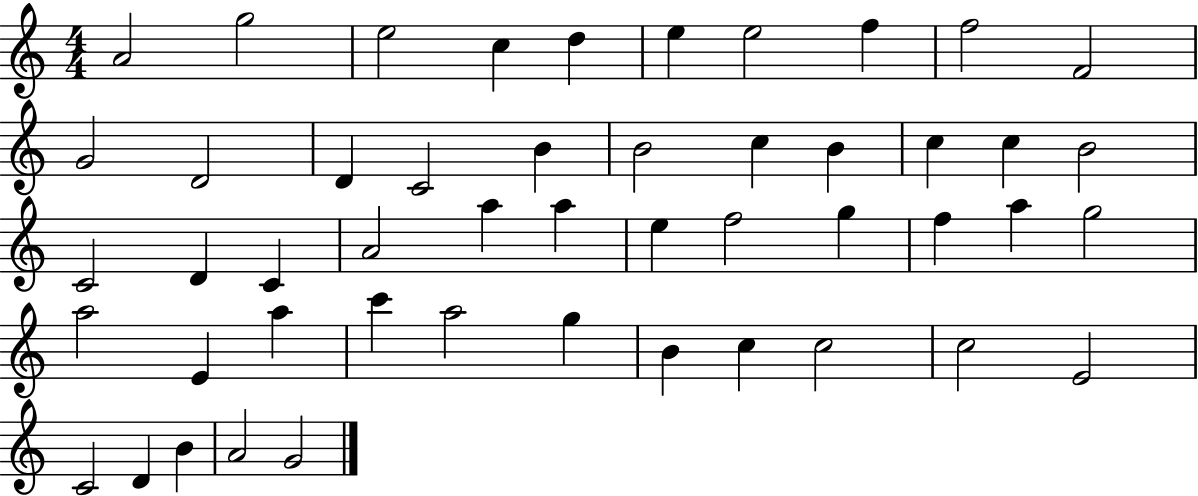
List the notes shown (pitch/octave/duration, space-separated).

A4/h G5/h E5/h C5/q D5/q E5/q E5/h F5/q F5/h F4/h G4/h D4/h D4/q C4/h B4/q B4/h C5/q B4/q C5/q C5/q B4/h C4/h D4/q C4/q A4/h A5/q A5/q E5/q F5/h G5/q F5/q A5/q G5/h A5/h E4/q A5/q C6/q A5/h G5/q B4/q C5/q C5/h C5/h E4/h C4/h D4/q B4/q A4/h G4/h